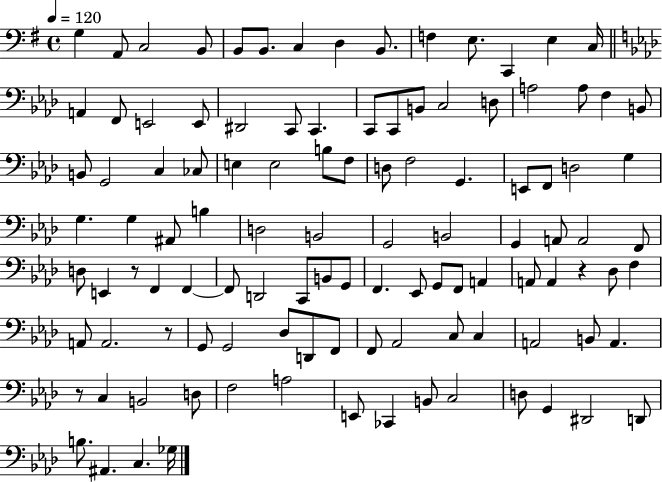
G3/q A2/e C3/h B2/e B2/e B2/e. C3/q D3/q B2/e. F3/q E3/e. C2/q E3/q C3/s A2/q F2/e E2/h E2/e D#2/h C2/e C2/q. C2/e C2/e B2/e C3/h D3/e A3/h A3/e F3/q B2/e B2/e G2/h C3/q Cb3/e E3/q E3/h B3/e F3/e D3/e F3/h G2/q. E2/e F2/e D3/h G3/q G3/q. G3/q A#2/e B3/q D3/h B2/h G2/h B2/h G2/q A2/e A2/h F2/e D3/e E2/q R/e F2/q F2/q F2/e D2/h C2/e B2/e G2/e F2/q. Eb2/e G2/e F2/e A2/q A2/e A2/q R/q Db3/e F3/q A2/e A2/h. R/e G2/e G2/h Db3/e D2/e F2/e F2/e Ab2/h C3/e C3/q A2/h B2/e A2/q. R/e C3/q B2/h D3/e F3/h A3/h E2/e Cb2/q B2/e C3/h D3/e G2/q D#2/h D2/e B3/e. A#2/q. C3/q. Gb3/s